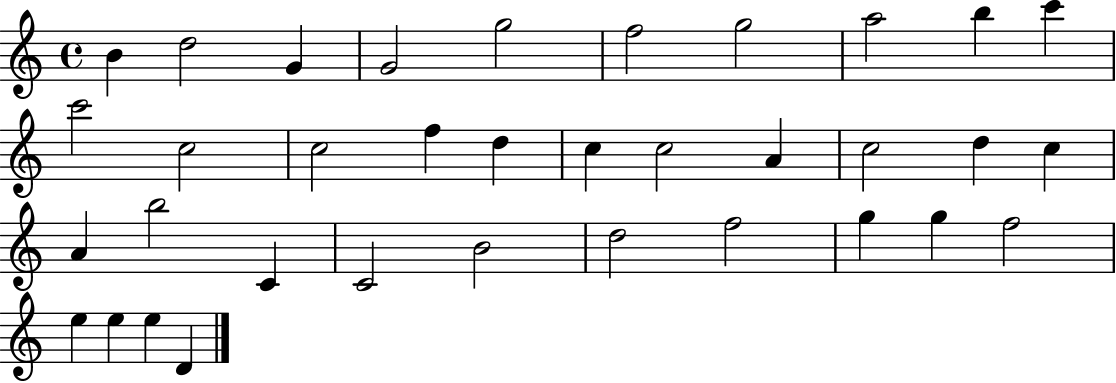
B4/q D5/h G4/q G4/h G5/h F5/h G5/h A5/h B5/q C6/q C6/h C5/h C5/h F5/q D5/q C5/q C5/h A4/q C5/h D5/q C5/q A4/q B5/h C4/q C4/h B4/h D5/h F5/h G5/q G5/q F5/h E5/q E5/q E5/q D4/q